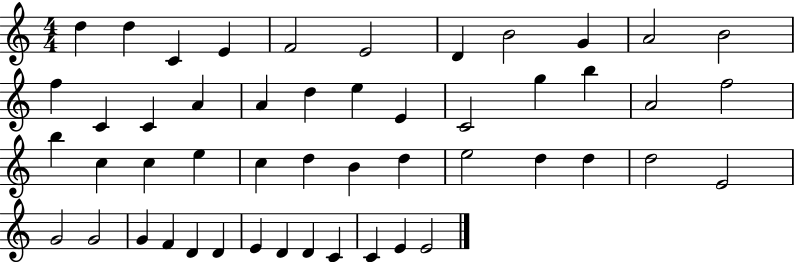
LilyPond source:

{
  \clef treble
  \numericTimeSignature
  \time 4/4
  \key c \major
  d''4 d''4 c'4 e'4 | f'2 e'2 | d'4 b'2 g'4 | a'2 b'2 | \break f''4 c'4 c'4 a'4 | a'4 d''4 e''4 e'4 | c'2 g''4 b''4 | a'2 f''2 | \break b''4 c''4 c''4 e''4 | c''4 d''4 b'4 d''4 | e''2 d''4 d''4 | d''2 e'2 | \break g'2 g'2 | g'4 f'4 d'4 d'4 | e'4 d'4 d'4 c'4 | c'4 e'4 e'2 | \break \bar "|."
}